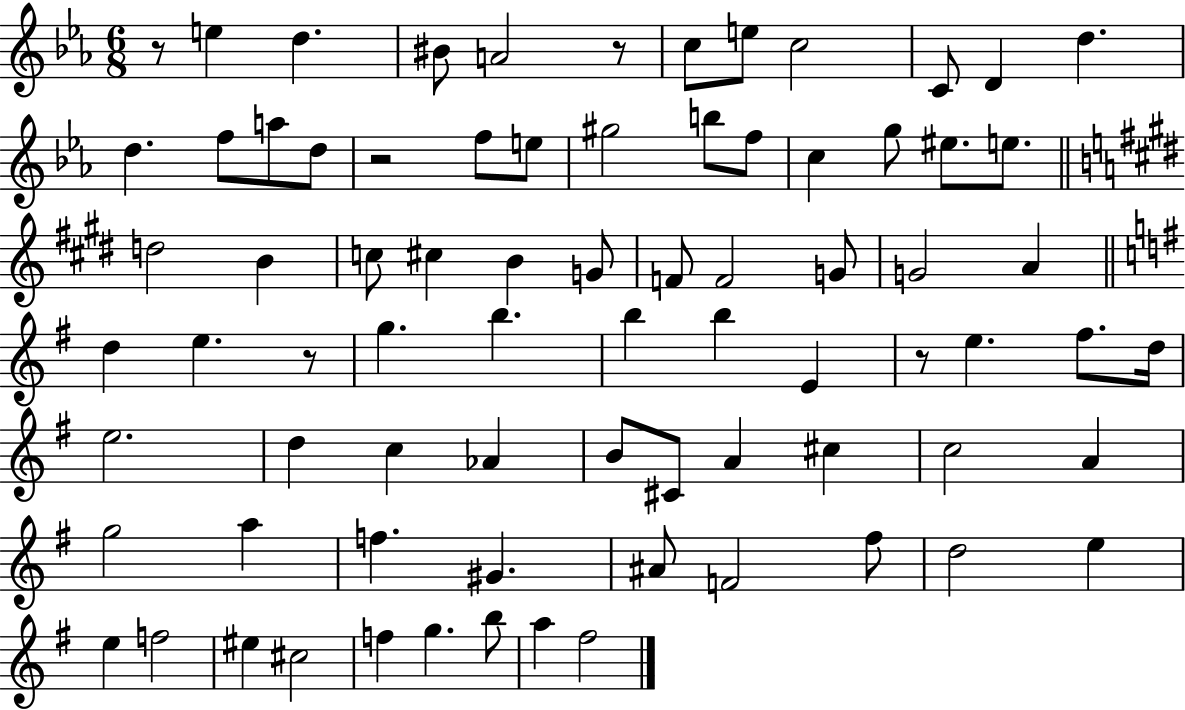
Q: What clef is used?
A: treble